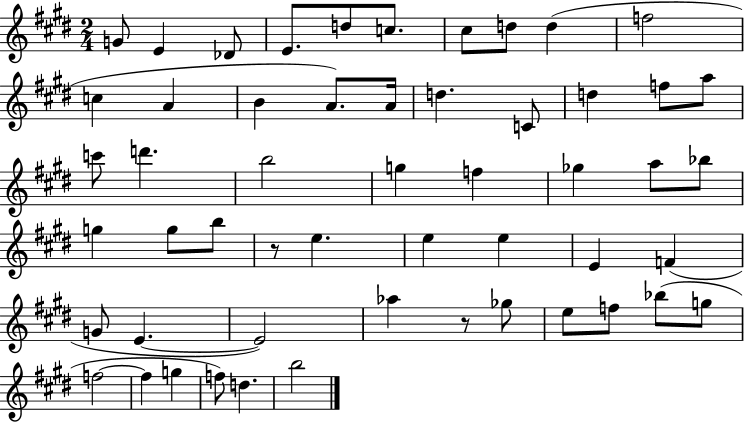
{
  \clef treble
  \numericTimeSignature
  \time 2/4
  \key e \major
  g'8 e'4 des'8 | e'8. d''8 c''8. | cis''8 d''8 d''4( | f''2 | \break c''4 a'4 | b'4 a'8.) a'16 | d''4. c'8 | d''4 f''8 a''8 | \break c'''8 d'''4. | b''2 | g''4 f''4 | ges''4 a''8 bes''8 | \break g''4 g''8 b''8 | r8 e''4. | e''4 e''4 | e'4 f'4( | \break g'8 e'4.~ | e'2) | aes''4 r8 ges''8 | e''8 f''8 bes''8( g''8 | \break f''2~ | f''4 g''4 | f''8) d''4. | b''2 | \break \bar "|."
}